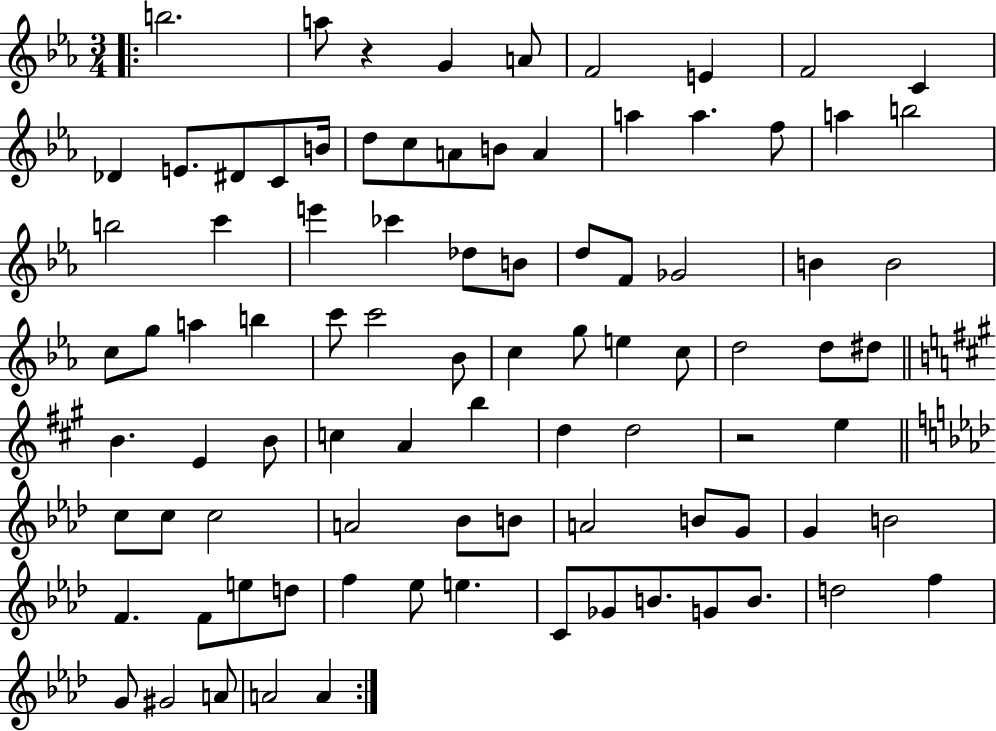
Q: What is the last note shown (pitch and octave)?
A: A4